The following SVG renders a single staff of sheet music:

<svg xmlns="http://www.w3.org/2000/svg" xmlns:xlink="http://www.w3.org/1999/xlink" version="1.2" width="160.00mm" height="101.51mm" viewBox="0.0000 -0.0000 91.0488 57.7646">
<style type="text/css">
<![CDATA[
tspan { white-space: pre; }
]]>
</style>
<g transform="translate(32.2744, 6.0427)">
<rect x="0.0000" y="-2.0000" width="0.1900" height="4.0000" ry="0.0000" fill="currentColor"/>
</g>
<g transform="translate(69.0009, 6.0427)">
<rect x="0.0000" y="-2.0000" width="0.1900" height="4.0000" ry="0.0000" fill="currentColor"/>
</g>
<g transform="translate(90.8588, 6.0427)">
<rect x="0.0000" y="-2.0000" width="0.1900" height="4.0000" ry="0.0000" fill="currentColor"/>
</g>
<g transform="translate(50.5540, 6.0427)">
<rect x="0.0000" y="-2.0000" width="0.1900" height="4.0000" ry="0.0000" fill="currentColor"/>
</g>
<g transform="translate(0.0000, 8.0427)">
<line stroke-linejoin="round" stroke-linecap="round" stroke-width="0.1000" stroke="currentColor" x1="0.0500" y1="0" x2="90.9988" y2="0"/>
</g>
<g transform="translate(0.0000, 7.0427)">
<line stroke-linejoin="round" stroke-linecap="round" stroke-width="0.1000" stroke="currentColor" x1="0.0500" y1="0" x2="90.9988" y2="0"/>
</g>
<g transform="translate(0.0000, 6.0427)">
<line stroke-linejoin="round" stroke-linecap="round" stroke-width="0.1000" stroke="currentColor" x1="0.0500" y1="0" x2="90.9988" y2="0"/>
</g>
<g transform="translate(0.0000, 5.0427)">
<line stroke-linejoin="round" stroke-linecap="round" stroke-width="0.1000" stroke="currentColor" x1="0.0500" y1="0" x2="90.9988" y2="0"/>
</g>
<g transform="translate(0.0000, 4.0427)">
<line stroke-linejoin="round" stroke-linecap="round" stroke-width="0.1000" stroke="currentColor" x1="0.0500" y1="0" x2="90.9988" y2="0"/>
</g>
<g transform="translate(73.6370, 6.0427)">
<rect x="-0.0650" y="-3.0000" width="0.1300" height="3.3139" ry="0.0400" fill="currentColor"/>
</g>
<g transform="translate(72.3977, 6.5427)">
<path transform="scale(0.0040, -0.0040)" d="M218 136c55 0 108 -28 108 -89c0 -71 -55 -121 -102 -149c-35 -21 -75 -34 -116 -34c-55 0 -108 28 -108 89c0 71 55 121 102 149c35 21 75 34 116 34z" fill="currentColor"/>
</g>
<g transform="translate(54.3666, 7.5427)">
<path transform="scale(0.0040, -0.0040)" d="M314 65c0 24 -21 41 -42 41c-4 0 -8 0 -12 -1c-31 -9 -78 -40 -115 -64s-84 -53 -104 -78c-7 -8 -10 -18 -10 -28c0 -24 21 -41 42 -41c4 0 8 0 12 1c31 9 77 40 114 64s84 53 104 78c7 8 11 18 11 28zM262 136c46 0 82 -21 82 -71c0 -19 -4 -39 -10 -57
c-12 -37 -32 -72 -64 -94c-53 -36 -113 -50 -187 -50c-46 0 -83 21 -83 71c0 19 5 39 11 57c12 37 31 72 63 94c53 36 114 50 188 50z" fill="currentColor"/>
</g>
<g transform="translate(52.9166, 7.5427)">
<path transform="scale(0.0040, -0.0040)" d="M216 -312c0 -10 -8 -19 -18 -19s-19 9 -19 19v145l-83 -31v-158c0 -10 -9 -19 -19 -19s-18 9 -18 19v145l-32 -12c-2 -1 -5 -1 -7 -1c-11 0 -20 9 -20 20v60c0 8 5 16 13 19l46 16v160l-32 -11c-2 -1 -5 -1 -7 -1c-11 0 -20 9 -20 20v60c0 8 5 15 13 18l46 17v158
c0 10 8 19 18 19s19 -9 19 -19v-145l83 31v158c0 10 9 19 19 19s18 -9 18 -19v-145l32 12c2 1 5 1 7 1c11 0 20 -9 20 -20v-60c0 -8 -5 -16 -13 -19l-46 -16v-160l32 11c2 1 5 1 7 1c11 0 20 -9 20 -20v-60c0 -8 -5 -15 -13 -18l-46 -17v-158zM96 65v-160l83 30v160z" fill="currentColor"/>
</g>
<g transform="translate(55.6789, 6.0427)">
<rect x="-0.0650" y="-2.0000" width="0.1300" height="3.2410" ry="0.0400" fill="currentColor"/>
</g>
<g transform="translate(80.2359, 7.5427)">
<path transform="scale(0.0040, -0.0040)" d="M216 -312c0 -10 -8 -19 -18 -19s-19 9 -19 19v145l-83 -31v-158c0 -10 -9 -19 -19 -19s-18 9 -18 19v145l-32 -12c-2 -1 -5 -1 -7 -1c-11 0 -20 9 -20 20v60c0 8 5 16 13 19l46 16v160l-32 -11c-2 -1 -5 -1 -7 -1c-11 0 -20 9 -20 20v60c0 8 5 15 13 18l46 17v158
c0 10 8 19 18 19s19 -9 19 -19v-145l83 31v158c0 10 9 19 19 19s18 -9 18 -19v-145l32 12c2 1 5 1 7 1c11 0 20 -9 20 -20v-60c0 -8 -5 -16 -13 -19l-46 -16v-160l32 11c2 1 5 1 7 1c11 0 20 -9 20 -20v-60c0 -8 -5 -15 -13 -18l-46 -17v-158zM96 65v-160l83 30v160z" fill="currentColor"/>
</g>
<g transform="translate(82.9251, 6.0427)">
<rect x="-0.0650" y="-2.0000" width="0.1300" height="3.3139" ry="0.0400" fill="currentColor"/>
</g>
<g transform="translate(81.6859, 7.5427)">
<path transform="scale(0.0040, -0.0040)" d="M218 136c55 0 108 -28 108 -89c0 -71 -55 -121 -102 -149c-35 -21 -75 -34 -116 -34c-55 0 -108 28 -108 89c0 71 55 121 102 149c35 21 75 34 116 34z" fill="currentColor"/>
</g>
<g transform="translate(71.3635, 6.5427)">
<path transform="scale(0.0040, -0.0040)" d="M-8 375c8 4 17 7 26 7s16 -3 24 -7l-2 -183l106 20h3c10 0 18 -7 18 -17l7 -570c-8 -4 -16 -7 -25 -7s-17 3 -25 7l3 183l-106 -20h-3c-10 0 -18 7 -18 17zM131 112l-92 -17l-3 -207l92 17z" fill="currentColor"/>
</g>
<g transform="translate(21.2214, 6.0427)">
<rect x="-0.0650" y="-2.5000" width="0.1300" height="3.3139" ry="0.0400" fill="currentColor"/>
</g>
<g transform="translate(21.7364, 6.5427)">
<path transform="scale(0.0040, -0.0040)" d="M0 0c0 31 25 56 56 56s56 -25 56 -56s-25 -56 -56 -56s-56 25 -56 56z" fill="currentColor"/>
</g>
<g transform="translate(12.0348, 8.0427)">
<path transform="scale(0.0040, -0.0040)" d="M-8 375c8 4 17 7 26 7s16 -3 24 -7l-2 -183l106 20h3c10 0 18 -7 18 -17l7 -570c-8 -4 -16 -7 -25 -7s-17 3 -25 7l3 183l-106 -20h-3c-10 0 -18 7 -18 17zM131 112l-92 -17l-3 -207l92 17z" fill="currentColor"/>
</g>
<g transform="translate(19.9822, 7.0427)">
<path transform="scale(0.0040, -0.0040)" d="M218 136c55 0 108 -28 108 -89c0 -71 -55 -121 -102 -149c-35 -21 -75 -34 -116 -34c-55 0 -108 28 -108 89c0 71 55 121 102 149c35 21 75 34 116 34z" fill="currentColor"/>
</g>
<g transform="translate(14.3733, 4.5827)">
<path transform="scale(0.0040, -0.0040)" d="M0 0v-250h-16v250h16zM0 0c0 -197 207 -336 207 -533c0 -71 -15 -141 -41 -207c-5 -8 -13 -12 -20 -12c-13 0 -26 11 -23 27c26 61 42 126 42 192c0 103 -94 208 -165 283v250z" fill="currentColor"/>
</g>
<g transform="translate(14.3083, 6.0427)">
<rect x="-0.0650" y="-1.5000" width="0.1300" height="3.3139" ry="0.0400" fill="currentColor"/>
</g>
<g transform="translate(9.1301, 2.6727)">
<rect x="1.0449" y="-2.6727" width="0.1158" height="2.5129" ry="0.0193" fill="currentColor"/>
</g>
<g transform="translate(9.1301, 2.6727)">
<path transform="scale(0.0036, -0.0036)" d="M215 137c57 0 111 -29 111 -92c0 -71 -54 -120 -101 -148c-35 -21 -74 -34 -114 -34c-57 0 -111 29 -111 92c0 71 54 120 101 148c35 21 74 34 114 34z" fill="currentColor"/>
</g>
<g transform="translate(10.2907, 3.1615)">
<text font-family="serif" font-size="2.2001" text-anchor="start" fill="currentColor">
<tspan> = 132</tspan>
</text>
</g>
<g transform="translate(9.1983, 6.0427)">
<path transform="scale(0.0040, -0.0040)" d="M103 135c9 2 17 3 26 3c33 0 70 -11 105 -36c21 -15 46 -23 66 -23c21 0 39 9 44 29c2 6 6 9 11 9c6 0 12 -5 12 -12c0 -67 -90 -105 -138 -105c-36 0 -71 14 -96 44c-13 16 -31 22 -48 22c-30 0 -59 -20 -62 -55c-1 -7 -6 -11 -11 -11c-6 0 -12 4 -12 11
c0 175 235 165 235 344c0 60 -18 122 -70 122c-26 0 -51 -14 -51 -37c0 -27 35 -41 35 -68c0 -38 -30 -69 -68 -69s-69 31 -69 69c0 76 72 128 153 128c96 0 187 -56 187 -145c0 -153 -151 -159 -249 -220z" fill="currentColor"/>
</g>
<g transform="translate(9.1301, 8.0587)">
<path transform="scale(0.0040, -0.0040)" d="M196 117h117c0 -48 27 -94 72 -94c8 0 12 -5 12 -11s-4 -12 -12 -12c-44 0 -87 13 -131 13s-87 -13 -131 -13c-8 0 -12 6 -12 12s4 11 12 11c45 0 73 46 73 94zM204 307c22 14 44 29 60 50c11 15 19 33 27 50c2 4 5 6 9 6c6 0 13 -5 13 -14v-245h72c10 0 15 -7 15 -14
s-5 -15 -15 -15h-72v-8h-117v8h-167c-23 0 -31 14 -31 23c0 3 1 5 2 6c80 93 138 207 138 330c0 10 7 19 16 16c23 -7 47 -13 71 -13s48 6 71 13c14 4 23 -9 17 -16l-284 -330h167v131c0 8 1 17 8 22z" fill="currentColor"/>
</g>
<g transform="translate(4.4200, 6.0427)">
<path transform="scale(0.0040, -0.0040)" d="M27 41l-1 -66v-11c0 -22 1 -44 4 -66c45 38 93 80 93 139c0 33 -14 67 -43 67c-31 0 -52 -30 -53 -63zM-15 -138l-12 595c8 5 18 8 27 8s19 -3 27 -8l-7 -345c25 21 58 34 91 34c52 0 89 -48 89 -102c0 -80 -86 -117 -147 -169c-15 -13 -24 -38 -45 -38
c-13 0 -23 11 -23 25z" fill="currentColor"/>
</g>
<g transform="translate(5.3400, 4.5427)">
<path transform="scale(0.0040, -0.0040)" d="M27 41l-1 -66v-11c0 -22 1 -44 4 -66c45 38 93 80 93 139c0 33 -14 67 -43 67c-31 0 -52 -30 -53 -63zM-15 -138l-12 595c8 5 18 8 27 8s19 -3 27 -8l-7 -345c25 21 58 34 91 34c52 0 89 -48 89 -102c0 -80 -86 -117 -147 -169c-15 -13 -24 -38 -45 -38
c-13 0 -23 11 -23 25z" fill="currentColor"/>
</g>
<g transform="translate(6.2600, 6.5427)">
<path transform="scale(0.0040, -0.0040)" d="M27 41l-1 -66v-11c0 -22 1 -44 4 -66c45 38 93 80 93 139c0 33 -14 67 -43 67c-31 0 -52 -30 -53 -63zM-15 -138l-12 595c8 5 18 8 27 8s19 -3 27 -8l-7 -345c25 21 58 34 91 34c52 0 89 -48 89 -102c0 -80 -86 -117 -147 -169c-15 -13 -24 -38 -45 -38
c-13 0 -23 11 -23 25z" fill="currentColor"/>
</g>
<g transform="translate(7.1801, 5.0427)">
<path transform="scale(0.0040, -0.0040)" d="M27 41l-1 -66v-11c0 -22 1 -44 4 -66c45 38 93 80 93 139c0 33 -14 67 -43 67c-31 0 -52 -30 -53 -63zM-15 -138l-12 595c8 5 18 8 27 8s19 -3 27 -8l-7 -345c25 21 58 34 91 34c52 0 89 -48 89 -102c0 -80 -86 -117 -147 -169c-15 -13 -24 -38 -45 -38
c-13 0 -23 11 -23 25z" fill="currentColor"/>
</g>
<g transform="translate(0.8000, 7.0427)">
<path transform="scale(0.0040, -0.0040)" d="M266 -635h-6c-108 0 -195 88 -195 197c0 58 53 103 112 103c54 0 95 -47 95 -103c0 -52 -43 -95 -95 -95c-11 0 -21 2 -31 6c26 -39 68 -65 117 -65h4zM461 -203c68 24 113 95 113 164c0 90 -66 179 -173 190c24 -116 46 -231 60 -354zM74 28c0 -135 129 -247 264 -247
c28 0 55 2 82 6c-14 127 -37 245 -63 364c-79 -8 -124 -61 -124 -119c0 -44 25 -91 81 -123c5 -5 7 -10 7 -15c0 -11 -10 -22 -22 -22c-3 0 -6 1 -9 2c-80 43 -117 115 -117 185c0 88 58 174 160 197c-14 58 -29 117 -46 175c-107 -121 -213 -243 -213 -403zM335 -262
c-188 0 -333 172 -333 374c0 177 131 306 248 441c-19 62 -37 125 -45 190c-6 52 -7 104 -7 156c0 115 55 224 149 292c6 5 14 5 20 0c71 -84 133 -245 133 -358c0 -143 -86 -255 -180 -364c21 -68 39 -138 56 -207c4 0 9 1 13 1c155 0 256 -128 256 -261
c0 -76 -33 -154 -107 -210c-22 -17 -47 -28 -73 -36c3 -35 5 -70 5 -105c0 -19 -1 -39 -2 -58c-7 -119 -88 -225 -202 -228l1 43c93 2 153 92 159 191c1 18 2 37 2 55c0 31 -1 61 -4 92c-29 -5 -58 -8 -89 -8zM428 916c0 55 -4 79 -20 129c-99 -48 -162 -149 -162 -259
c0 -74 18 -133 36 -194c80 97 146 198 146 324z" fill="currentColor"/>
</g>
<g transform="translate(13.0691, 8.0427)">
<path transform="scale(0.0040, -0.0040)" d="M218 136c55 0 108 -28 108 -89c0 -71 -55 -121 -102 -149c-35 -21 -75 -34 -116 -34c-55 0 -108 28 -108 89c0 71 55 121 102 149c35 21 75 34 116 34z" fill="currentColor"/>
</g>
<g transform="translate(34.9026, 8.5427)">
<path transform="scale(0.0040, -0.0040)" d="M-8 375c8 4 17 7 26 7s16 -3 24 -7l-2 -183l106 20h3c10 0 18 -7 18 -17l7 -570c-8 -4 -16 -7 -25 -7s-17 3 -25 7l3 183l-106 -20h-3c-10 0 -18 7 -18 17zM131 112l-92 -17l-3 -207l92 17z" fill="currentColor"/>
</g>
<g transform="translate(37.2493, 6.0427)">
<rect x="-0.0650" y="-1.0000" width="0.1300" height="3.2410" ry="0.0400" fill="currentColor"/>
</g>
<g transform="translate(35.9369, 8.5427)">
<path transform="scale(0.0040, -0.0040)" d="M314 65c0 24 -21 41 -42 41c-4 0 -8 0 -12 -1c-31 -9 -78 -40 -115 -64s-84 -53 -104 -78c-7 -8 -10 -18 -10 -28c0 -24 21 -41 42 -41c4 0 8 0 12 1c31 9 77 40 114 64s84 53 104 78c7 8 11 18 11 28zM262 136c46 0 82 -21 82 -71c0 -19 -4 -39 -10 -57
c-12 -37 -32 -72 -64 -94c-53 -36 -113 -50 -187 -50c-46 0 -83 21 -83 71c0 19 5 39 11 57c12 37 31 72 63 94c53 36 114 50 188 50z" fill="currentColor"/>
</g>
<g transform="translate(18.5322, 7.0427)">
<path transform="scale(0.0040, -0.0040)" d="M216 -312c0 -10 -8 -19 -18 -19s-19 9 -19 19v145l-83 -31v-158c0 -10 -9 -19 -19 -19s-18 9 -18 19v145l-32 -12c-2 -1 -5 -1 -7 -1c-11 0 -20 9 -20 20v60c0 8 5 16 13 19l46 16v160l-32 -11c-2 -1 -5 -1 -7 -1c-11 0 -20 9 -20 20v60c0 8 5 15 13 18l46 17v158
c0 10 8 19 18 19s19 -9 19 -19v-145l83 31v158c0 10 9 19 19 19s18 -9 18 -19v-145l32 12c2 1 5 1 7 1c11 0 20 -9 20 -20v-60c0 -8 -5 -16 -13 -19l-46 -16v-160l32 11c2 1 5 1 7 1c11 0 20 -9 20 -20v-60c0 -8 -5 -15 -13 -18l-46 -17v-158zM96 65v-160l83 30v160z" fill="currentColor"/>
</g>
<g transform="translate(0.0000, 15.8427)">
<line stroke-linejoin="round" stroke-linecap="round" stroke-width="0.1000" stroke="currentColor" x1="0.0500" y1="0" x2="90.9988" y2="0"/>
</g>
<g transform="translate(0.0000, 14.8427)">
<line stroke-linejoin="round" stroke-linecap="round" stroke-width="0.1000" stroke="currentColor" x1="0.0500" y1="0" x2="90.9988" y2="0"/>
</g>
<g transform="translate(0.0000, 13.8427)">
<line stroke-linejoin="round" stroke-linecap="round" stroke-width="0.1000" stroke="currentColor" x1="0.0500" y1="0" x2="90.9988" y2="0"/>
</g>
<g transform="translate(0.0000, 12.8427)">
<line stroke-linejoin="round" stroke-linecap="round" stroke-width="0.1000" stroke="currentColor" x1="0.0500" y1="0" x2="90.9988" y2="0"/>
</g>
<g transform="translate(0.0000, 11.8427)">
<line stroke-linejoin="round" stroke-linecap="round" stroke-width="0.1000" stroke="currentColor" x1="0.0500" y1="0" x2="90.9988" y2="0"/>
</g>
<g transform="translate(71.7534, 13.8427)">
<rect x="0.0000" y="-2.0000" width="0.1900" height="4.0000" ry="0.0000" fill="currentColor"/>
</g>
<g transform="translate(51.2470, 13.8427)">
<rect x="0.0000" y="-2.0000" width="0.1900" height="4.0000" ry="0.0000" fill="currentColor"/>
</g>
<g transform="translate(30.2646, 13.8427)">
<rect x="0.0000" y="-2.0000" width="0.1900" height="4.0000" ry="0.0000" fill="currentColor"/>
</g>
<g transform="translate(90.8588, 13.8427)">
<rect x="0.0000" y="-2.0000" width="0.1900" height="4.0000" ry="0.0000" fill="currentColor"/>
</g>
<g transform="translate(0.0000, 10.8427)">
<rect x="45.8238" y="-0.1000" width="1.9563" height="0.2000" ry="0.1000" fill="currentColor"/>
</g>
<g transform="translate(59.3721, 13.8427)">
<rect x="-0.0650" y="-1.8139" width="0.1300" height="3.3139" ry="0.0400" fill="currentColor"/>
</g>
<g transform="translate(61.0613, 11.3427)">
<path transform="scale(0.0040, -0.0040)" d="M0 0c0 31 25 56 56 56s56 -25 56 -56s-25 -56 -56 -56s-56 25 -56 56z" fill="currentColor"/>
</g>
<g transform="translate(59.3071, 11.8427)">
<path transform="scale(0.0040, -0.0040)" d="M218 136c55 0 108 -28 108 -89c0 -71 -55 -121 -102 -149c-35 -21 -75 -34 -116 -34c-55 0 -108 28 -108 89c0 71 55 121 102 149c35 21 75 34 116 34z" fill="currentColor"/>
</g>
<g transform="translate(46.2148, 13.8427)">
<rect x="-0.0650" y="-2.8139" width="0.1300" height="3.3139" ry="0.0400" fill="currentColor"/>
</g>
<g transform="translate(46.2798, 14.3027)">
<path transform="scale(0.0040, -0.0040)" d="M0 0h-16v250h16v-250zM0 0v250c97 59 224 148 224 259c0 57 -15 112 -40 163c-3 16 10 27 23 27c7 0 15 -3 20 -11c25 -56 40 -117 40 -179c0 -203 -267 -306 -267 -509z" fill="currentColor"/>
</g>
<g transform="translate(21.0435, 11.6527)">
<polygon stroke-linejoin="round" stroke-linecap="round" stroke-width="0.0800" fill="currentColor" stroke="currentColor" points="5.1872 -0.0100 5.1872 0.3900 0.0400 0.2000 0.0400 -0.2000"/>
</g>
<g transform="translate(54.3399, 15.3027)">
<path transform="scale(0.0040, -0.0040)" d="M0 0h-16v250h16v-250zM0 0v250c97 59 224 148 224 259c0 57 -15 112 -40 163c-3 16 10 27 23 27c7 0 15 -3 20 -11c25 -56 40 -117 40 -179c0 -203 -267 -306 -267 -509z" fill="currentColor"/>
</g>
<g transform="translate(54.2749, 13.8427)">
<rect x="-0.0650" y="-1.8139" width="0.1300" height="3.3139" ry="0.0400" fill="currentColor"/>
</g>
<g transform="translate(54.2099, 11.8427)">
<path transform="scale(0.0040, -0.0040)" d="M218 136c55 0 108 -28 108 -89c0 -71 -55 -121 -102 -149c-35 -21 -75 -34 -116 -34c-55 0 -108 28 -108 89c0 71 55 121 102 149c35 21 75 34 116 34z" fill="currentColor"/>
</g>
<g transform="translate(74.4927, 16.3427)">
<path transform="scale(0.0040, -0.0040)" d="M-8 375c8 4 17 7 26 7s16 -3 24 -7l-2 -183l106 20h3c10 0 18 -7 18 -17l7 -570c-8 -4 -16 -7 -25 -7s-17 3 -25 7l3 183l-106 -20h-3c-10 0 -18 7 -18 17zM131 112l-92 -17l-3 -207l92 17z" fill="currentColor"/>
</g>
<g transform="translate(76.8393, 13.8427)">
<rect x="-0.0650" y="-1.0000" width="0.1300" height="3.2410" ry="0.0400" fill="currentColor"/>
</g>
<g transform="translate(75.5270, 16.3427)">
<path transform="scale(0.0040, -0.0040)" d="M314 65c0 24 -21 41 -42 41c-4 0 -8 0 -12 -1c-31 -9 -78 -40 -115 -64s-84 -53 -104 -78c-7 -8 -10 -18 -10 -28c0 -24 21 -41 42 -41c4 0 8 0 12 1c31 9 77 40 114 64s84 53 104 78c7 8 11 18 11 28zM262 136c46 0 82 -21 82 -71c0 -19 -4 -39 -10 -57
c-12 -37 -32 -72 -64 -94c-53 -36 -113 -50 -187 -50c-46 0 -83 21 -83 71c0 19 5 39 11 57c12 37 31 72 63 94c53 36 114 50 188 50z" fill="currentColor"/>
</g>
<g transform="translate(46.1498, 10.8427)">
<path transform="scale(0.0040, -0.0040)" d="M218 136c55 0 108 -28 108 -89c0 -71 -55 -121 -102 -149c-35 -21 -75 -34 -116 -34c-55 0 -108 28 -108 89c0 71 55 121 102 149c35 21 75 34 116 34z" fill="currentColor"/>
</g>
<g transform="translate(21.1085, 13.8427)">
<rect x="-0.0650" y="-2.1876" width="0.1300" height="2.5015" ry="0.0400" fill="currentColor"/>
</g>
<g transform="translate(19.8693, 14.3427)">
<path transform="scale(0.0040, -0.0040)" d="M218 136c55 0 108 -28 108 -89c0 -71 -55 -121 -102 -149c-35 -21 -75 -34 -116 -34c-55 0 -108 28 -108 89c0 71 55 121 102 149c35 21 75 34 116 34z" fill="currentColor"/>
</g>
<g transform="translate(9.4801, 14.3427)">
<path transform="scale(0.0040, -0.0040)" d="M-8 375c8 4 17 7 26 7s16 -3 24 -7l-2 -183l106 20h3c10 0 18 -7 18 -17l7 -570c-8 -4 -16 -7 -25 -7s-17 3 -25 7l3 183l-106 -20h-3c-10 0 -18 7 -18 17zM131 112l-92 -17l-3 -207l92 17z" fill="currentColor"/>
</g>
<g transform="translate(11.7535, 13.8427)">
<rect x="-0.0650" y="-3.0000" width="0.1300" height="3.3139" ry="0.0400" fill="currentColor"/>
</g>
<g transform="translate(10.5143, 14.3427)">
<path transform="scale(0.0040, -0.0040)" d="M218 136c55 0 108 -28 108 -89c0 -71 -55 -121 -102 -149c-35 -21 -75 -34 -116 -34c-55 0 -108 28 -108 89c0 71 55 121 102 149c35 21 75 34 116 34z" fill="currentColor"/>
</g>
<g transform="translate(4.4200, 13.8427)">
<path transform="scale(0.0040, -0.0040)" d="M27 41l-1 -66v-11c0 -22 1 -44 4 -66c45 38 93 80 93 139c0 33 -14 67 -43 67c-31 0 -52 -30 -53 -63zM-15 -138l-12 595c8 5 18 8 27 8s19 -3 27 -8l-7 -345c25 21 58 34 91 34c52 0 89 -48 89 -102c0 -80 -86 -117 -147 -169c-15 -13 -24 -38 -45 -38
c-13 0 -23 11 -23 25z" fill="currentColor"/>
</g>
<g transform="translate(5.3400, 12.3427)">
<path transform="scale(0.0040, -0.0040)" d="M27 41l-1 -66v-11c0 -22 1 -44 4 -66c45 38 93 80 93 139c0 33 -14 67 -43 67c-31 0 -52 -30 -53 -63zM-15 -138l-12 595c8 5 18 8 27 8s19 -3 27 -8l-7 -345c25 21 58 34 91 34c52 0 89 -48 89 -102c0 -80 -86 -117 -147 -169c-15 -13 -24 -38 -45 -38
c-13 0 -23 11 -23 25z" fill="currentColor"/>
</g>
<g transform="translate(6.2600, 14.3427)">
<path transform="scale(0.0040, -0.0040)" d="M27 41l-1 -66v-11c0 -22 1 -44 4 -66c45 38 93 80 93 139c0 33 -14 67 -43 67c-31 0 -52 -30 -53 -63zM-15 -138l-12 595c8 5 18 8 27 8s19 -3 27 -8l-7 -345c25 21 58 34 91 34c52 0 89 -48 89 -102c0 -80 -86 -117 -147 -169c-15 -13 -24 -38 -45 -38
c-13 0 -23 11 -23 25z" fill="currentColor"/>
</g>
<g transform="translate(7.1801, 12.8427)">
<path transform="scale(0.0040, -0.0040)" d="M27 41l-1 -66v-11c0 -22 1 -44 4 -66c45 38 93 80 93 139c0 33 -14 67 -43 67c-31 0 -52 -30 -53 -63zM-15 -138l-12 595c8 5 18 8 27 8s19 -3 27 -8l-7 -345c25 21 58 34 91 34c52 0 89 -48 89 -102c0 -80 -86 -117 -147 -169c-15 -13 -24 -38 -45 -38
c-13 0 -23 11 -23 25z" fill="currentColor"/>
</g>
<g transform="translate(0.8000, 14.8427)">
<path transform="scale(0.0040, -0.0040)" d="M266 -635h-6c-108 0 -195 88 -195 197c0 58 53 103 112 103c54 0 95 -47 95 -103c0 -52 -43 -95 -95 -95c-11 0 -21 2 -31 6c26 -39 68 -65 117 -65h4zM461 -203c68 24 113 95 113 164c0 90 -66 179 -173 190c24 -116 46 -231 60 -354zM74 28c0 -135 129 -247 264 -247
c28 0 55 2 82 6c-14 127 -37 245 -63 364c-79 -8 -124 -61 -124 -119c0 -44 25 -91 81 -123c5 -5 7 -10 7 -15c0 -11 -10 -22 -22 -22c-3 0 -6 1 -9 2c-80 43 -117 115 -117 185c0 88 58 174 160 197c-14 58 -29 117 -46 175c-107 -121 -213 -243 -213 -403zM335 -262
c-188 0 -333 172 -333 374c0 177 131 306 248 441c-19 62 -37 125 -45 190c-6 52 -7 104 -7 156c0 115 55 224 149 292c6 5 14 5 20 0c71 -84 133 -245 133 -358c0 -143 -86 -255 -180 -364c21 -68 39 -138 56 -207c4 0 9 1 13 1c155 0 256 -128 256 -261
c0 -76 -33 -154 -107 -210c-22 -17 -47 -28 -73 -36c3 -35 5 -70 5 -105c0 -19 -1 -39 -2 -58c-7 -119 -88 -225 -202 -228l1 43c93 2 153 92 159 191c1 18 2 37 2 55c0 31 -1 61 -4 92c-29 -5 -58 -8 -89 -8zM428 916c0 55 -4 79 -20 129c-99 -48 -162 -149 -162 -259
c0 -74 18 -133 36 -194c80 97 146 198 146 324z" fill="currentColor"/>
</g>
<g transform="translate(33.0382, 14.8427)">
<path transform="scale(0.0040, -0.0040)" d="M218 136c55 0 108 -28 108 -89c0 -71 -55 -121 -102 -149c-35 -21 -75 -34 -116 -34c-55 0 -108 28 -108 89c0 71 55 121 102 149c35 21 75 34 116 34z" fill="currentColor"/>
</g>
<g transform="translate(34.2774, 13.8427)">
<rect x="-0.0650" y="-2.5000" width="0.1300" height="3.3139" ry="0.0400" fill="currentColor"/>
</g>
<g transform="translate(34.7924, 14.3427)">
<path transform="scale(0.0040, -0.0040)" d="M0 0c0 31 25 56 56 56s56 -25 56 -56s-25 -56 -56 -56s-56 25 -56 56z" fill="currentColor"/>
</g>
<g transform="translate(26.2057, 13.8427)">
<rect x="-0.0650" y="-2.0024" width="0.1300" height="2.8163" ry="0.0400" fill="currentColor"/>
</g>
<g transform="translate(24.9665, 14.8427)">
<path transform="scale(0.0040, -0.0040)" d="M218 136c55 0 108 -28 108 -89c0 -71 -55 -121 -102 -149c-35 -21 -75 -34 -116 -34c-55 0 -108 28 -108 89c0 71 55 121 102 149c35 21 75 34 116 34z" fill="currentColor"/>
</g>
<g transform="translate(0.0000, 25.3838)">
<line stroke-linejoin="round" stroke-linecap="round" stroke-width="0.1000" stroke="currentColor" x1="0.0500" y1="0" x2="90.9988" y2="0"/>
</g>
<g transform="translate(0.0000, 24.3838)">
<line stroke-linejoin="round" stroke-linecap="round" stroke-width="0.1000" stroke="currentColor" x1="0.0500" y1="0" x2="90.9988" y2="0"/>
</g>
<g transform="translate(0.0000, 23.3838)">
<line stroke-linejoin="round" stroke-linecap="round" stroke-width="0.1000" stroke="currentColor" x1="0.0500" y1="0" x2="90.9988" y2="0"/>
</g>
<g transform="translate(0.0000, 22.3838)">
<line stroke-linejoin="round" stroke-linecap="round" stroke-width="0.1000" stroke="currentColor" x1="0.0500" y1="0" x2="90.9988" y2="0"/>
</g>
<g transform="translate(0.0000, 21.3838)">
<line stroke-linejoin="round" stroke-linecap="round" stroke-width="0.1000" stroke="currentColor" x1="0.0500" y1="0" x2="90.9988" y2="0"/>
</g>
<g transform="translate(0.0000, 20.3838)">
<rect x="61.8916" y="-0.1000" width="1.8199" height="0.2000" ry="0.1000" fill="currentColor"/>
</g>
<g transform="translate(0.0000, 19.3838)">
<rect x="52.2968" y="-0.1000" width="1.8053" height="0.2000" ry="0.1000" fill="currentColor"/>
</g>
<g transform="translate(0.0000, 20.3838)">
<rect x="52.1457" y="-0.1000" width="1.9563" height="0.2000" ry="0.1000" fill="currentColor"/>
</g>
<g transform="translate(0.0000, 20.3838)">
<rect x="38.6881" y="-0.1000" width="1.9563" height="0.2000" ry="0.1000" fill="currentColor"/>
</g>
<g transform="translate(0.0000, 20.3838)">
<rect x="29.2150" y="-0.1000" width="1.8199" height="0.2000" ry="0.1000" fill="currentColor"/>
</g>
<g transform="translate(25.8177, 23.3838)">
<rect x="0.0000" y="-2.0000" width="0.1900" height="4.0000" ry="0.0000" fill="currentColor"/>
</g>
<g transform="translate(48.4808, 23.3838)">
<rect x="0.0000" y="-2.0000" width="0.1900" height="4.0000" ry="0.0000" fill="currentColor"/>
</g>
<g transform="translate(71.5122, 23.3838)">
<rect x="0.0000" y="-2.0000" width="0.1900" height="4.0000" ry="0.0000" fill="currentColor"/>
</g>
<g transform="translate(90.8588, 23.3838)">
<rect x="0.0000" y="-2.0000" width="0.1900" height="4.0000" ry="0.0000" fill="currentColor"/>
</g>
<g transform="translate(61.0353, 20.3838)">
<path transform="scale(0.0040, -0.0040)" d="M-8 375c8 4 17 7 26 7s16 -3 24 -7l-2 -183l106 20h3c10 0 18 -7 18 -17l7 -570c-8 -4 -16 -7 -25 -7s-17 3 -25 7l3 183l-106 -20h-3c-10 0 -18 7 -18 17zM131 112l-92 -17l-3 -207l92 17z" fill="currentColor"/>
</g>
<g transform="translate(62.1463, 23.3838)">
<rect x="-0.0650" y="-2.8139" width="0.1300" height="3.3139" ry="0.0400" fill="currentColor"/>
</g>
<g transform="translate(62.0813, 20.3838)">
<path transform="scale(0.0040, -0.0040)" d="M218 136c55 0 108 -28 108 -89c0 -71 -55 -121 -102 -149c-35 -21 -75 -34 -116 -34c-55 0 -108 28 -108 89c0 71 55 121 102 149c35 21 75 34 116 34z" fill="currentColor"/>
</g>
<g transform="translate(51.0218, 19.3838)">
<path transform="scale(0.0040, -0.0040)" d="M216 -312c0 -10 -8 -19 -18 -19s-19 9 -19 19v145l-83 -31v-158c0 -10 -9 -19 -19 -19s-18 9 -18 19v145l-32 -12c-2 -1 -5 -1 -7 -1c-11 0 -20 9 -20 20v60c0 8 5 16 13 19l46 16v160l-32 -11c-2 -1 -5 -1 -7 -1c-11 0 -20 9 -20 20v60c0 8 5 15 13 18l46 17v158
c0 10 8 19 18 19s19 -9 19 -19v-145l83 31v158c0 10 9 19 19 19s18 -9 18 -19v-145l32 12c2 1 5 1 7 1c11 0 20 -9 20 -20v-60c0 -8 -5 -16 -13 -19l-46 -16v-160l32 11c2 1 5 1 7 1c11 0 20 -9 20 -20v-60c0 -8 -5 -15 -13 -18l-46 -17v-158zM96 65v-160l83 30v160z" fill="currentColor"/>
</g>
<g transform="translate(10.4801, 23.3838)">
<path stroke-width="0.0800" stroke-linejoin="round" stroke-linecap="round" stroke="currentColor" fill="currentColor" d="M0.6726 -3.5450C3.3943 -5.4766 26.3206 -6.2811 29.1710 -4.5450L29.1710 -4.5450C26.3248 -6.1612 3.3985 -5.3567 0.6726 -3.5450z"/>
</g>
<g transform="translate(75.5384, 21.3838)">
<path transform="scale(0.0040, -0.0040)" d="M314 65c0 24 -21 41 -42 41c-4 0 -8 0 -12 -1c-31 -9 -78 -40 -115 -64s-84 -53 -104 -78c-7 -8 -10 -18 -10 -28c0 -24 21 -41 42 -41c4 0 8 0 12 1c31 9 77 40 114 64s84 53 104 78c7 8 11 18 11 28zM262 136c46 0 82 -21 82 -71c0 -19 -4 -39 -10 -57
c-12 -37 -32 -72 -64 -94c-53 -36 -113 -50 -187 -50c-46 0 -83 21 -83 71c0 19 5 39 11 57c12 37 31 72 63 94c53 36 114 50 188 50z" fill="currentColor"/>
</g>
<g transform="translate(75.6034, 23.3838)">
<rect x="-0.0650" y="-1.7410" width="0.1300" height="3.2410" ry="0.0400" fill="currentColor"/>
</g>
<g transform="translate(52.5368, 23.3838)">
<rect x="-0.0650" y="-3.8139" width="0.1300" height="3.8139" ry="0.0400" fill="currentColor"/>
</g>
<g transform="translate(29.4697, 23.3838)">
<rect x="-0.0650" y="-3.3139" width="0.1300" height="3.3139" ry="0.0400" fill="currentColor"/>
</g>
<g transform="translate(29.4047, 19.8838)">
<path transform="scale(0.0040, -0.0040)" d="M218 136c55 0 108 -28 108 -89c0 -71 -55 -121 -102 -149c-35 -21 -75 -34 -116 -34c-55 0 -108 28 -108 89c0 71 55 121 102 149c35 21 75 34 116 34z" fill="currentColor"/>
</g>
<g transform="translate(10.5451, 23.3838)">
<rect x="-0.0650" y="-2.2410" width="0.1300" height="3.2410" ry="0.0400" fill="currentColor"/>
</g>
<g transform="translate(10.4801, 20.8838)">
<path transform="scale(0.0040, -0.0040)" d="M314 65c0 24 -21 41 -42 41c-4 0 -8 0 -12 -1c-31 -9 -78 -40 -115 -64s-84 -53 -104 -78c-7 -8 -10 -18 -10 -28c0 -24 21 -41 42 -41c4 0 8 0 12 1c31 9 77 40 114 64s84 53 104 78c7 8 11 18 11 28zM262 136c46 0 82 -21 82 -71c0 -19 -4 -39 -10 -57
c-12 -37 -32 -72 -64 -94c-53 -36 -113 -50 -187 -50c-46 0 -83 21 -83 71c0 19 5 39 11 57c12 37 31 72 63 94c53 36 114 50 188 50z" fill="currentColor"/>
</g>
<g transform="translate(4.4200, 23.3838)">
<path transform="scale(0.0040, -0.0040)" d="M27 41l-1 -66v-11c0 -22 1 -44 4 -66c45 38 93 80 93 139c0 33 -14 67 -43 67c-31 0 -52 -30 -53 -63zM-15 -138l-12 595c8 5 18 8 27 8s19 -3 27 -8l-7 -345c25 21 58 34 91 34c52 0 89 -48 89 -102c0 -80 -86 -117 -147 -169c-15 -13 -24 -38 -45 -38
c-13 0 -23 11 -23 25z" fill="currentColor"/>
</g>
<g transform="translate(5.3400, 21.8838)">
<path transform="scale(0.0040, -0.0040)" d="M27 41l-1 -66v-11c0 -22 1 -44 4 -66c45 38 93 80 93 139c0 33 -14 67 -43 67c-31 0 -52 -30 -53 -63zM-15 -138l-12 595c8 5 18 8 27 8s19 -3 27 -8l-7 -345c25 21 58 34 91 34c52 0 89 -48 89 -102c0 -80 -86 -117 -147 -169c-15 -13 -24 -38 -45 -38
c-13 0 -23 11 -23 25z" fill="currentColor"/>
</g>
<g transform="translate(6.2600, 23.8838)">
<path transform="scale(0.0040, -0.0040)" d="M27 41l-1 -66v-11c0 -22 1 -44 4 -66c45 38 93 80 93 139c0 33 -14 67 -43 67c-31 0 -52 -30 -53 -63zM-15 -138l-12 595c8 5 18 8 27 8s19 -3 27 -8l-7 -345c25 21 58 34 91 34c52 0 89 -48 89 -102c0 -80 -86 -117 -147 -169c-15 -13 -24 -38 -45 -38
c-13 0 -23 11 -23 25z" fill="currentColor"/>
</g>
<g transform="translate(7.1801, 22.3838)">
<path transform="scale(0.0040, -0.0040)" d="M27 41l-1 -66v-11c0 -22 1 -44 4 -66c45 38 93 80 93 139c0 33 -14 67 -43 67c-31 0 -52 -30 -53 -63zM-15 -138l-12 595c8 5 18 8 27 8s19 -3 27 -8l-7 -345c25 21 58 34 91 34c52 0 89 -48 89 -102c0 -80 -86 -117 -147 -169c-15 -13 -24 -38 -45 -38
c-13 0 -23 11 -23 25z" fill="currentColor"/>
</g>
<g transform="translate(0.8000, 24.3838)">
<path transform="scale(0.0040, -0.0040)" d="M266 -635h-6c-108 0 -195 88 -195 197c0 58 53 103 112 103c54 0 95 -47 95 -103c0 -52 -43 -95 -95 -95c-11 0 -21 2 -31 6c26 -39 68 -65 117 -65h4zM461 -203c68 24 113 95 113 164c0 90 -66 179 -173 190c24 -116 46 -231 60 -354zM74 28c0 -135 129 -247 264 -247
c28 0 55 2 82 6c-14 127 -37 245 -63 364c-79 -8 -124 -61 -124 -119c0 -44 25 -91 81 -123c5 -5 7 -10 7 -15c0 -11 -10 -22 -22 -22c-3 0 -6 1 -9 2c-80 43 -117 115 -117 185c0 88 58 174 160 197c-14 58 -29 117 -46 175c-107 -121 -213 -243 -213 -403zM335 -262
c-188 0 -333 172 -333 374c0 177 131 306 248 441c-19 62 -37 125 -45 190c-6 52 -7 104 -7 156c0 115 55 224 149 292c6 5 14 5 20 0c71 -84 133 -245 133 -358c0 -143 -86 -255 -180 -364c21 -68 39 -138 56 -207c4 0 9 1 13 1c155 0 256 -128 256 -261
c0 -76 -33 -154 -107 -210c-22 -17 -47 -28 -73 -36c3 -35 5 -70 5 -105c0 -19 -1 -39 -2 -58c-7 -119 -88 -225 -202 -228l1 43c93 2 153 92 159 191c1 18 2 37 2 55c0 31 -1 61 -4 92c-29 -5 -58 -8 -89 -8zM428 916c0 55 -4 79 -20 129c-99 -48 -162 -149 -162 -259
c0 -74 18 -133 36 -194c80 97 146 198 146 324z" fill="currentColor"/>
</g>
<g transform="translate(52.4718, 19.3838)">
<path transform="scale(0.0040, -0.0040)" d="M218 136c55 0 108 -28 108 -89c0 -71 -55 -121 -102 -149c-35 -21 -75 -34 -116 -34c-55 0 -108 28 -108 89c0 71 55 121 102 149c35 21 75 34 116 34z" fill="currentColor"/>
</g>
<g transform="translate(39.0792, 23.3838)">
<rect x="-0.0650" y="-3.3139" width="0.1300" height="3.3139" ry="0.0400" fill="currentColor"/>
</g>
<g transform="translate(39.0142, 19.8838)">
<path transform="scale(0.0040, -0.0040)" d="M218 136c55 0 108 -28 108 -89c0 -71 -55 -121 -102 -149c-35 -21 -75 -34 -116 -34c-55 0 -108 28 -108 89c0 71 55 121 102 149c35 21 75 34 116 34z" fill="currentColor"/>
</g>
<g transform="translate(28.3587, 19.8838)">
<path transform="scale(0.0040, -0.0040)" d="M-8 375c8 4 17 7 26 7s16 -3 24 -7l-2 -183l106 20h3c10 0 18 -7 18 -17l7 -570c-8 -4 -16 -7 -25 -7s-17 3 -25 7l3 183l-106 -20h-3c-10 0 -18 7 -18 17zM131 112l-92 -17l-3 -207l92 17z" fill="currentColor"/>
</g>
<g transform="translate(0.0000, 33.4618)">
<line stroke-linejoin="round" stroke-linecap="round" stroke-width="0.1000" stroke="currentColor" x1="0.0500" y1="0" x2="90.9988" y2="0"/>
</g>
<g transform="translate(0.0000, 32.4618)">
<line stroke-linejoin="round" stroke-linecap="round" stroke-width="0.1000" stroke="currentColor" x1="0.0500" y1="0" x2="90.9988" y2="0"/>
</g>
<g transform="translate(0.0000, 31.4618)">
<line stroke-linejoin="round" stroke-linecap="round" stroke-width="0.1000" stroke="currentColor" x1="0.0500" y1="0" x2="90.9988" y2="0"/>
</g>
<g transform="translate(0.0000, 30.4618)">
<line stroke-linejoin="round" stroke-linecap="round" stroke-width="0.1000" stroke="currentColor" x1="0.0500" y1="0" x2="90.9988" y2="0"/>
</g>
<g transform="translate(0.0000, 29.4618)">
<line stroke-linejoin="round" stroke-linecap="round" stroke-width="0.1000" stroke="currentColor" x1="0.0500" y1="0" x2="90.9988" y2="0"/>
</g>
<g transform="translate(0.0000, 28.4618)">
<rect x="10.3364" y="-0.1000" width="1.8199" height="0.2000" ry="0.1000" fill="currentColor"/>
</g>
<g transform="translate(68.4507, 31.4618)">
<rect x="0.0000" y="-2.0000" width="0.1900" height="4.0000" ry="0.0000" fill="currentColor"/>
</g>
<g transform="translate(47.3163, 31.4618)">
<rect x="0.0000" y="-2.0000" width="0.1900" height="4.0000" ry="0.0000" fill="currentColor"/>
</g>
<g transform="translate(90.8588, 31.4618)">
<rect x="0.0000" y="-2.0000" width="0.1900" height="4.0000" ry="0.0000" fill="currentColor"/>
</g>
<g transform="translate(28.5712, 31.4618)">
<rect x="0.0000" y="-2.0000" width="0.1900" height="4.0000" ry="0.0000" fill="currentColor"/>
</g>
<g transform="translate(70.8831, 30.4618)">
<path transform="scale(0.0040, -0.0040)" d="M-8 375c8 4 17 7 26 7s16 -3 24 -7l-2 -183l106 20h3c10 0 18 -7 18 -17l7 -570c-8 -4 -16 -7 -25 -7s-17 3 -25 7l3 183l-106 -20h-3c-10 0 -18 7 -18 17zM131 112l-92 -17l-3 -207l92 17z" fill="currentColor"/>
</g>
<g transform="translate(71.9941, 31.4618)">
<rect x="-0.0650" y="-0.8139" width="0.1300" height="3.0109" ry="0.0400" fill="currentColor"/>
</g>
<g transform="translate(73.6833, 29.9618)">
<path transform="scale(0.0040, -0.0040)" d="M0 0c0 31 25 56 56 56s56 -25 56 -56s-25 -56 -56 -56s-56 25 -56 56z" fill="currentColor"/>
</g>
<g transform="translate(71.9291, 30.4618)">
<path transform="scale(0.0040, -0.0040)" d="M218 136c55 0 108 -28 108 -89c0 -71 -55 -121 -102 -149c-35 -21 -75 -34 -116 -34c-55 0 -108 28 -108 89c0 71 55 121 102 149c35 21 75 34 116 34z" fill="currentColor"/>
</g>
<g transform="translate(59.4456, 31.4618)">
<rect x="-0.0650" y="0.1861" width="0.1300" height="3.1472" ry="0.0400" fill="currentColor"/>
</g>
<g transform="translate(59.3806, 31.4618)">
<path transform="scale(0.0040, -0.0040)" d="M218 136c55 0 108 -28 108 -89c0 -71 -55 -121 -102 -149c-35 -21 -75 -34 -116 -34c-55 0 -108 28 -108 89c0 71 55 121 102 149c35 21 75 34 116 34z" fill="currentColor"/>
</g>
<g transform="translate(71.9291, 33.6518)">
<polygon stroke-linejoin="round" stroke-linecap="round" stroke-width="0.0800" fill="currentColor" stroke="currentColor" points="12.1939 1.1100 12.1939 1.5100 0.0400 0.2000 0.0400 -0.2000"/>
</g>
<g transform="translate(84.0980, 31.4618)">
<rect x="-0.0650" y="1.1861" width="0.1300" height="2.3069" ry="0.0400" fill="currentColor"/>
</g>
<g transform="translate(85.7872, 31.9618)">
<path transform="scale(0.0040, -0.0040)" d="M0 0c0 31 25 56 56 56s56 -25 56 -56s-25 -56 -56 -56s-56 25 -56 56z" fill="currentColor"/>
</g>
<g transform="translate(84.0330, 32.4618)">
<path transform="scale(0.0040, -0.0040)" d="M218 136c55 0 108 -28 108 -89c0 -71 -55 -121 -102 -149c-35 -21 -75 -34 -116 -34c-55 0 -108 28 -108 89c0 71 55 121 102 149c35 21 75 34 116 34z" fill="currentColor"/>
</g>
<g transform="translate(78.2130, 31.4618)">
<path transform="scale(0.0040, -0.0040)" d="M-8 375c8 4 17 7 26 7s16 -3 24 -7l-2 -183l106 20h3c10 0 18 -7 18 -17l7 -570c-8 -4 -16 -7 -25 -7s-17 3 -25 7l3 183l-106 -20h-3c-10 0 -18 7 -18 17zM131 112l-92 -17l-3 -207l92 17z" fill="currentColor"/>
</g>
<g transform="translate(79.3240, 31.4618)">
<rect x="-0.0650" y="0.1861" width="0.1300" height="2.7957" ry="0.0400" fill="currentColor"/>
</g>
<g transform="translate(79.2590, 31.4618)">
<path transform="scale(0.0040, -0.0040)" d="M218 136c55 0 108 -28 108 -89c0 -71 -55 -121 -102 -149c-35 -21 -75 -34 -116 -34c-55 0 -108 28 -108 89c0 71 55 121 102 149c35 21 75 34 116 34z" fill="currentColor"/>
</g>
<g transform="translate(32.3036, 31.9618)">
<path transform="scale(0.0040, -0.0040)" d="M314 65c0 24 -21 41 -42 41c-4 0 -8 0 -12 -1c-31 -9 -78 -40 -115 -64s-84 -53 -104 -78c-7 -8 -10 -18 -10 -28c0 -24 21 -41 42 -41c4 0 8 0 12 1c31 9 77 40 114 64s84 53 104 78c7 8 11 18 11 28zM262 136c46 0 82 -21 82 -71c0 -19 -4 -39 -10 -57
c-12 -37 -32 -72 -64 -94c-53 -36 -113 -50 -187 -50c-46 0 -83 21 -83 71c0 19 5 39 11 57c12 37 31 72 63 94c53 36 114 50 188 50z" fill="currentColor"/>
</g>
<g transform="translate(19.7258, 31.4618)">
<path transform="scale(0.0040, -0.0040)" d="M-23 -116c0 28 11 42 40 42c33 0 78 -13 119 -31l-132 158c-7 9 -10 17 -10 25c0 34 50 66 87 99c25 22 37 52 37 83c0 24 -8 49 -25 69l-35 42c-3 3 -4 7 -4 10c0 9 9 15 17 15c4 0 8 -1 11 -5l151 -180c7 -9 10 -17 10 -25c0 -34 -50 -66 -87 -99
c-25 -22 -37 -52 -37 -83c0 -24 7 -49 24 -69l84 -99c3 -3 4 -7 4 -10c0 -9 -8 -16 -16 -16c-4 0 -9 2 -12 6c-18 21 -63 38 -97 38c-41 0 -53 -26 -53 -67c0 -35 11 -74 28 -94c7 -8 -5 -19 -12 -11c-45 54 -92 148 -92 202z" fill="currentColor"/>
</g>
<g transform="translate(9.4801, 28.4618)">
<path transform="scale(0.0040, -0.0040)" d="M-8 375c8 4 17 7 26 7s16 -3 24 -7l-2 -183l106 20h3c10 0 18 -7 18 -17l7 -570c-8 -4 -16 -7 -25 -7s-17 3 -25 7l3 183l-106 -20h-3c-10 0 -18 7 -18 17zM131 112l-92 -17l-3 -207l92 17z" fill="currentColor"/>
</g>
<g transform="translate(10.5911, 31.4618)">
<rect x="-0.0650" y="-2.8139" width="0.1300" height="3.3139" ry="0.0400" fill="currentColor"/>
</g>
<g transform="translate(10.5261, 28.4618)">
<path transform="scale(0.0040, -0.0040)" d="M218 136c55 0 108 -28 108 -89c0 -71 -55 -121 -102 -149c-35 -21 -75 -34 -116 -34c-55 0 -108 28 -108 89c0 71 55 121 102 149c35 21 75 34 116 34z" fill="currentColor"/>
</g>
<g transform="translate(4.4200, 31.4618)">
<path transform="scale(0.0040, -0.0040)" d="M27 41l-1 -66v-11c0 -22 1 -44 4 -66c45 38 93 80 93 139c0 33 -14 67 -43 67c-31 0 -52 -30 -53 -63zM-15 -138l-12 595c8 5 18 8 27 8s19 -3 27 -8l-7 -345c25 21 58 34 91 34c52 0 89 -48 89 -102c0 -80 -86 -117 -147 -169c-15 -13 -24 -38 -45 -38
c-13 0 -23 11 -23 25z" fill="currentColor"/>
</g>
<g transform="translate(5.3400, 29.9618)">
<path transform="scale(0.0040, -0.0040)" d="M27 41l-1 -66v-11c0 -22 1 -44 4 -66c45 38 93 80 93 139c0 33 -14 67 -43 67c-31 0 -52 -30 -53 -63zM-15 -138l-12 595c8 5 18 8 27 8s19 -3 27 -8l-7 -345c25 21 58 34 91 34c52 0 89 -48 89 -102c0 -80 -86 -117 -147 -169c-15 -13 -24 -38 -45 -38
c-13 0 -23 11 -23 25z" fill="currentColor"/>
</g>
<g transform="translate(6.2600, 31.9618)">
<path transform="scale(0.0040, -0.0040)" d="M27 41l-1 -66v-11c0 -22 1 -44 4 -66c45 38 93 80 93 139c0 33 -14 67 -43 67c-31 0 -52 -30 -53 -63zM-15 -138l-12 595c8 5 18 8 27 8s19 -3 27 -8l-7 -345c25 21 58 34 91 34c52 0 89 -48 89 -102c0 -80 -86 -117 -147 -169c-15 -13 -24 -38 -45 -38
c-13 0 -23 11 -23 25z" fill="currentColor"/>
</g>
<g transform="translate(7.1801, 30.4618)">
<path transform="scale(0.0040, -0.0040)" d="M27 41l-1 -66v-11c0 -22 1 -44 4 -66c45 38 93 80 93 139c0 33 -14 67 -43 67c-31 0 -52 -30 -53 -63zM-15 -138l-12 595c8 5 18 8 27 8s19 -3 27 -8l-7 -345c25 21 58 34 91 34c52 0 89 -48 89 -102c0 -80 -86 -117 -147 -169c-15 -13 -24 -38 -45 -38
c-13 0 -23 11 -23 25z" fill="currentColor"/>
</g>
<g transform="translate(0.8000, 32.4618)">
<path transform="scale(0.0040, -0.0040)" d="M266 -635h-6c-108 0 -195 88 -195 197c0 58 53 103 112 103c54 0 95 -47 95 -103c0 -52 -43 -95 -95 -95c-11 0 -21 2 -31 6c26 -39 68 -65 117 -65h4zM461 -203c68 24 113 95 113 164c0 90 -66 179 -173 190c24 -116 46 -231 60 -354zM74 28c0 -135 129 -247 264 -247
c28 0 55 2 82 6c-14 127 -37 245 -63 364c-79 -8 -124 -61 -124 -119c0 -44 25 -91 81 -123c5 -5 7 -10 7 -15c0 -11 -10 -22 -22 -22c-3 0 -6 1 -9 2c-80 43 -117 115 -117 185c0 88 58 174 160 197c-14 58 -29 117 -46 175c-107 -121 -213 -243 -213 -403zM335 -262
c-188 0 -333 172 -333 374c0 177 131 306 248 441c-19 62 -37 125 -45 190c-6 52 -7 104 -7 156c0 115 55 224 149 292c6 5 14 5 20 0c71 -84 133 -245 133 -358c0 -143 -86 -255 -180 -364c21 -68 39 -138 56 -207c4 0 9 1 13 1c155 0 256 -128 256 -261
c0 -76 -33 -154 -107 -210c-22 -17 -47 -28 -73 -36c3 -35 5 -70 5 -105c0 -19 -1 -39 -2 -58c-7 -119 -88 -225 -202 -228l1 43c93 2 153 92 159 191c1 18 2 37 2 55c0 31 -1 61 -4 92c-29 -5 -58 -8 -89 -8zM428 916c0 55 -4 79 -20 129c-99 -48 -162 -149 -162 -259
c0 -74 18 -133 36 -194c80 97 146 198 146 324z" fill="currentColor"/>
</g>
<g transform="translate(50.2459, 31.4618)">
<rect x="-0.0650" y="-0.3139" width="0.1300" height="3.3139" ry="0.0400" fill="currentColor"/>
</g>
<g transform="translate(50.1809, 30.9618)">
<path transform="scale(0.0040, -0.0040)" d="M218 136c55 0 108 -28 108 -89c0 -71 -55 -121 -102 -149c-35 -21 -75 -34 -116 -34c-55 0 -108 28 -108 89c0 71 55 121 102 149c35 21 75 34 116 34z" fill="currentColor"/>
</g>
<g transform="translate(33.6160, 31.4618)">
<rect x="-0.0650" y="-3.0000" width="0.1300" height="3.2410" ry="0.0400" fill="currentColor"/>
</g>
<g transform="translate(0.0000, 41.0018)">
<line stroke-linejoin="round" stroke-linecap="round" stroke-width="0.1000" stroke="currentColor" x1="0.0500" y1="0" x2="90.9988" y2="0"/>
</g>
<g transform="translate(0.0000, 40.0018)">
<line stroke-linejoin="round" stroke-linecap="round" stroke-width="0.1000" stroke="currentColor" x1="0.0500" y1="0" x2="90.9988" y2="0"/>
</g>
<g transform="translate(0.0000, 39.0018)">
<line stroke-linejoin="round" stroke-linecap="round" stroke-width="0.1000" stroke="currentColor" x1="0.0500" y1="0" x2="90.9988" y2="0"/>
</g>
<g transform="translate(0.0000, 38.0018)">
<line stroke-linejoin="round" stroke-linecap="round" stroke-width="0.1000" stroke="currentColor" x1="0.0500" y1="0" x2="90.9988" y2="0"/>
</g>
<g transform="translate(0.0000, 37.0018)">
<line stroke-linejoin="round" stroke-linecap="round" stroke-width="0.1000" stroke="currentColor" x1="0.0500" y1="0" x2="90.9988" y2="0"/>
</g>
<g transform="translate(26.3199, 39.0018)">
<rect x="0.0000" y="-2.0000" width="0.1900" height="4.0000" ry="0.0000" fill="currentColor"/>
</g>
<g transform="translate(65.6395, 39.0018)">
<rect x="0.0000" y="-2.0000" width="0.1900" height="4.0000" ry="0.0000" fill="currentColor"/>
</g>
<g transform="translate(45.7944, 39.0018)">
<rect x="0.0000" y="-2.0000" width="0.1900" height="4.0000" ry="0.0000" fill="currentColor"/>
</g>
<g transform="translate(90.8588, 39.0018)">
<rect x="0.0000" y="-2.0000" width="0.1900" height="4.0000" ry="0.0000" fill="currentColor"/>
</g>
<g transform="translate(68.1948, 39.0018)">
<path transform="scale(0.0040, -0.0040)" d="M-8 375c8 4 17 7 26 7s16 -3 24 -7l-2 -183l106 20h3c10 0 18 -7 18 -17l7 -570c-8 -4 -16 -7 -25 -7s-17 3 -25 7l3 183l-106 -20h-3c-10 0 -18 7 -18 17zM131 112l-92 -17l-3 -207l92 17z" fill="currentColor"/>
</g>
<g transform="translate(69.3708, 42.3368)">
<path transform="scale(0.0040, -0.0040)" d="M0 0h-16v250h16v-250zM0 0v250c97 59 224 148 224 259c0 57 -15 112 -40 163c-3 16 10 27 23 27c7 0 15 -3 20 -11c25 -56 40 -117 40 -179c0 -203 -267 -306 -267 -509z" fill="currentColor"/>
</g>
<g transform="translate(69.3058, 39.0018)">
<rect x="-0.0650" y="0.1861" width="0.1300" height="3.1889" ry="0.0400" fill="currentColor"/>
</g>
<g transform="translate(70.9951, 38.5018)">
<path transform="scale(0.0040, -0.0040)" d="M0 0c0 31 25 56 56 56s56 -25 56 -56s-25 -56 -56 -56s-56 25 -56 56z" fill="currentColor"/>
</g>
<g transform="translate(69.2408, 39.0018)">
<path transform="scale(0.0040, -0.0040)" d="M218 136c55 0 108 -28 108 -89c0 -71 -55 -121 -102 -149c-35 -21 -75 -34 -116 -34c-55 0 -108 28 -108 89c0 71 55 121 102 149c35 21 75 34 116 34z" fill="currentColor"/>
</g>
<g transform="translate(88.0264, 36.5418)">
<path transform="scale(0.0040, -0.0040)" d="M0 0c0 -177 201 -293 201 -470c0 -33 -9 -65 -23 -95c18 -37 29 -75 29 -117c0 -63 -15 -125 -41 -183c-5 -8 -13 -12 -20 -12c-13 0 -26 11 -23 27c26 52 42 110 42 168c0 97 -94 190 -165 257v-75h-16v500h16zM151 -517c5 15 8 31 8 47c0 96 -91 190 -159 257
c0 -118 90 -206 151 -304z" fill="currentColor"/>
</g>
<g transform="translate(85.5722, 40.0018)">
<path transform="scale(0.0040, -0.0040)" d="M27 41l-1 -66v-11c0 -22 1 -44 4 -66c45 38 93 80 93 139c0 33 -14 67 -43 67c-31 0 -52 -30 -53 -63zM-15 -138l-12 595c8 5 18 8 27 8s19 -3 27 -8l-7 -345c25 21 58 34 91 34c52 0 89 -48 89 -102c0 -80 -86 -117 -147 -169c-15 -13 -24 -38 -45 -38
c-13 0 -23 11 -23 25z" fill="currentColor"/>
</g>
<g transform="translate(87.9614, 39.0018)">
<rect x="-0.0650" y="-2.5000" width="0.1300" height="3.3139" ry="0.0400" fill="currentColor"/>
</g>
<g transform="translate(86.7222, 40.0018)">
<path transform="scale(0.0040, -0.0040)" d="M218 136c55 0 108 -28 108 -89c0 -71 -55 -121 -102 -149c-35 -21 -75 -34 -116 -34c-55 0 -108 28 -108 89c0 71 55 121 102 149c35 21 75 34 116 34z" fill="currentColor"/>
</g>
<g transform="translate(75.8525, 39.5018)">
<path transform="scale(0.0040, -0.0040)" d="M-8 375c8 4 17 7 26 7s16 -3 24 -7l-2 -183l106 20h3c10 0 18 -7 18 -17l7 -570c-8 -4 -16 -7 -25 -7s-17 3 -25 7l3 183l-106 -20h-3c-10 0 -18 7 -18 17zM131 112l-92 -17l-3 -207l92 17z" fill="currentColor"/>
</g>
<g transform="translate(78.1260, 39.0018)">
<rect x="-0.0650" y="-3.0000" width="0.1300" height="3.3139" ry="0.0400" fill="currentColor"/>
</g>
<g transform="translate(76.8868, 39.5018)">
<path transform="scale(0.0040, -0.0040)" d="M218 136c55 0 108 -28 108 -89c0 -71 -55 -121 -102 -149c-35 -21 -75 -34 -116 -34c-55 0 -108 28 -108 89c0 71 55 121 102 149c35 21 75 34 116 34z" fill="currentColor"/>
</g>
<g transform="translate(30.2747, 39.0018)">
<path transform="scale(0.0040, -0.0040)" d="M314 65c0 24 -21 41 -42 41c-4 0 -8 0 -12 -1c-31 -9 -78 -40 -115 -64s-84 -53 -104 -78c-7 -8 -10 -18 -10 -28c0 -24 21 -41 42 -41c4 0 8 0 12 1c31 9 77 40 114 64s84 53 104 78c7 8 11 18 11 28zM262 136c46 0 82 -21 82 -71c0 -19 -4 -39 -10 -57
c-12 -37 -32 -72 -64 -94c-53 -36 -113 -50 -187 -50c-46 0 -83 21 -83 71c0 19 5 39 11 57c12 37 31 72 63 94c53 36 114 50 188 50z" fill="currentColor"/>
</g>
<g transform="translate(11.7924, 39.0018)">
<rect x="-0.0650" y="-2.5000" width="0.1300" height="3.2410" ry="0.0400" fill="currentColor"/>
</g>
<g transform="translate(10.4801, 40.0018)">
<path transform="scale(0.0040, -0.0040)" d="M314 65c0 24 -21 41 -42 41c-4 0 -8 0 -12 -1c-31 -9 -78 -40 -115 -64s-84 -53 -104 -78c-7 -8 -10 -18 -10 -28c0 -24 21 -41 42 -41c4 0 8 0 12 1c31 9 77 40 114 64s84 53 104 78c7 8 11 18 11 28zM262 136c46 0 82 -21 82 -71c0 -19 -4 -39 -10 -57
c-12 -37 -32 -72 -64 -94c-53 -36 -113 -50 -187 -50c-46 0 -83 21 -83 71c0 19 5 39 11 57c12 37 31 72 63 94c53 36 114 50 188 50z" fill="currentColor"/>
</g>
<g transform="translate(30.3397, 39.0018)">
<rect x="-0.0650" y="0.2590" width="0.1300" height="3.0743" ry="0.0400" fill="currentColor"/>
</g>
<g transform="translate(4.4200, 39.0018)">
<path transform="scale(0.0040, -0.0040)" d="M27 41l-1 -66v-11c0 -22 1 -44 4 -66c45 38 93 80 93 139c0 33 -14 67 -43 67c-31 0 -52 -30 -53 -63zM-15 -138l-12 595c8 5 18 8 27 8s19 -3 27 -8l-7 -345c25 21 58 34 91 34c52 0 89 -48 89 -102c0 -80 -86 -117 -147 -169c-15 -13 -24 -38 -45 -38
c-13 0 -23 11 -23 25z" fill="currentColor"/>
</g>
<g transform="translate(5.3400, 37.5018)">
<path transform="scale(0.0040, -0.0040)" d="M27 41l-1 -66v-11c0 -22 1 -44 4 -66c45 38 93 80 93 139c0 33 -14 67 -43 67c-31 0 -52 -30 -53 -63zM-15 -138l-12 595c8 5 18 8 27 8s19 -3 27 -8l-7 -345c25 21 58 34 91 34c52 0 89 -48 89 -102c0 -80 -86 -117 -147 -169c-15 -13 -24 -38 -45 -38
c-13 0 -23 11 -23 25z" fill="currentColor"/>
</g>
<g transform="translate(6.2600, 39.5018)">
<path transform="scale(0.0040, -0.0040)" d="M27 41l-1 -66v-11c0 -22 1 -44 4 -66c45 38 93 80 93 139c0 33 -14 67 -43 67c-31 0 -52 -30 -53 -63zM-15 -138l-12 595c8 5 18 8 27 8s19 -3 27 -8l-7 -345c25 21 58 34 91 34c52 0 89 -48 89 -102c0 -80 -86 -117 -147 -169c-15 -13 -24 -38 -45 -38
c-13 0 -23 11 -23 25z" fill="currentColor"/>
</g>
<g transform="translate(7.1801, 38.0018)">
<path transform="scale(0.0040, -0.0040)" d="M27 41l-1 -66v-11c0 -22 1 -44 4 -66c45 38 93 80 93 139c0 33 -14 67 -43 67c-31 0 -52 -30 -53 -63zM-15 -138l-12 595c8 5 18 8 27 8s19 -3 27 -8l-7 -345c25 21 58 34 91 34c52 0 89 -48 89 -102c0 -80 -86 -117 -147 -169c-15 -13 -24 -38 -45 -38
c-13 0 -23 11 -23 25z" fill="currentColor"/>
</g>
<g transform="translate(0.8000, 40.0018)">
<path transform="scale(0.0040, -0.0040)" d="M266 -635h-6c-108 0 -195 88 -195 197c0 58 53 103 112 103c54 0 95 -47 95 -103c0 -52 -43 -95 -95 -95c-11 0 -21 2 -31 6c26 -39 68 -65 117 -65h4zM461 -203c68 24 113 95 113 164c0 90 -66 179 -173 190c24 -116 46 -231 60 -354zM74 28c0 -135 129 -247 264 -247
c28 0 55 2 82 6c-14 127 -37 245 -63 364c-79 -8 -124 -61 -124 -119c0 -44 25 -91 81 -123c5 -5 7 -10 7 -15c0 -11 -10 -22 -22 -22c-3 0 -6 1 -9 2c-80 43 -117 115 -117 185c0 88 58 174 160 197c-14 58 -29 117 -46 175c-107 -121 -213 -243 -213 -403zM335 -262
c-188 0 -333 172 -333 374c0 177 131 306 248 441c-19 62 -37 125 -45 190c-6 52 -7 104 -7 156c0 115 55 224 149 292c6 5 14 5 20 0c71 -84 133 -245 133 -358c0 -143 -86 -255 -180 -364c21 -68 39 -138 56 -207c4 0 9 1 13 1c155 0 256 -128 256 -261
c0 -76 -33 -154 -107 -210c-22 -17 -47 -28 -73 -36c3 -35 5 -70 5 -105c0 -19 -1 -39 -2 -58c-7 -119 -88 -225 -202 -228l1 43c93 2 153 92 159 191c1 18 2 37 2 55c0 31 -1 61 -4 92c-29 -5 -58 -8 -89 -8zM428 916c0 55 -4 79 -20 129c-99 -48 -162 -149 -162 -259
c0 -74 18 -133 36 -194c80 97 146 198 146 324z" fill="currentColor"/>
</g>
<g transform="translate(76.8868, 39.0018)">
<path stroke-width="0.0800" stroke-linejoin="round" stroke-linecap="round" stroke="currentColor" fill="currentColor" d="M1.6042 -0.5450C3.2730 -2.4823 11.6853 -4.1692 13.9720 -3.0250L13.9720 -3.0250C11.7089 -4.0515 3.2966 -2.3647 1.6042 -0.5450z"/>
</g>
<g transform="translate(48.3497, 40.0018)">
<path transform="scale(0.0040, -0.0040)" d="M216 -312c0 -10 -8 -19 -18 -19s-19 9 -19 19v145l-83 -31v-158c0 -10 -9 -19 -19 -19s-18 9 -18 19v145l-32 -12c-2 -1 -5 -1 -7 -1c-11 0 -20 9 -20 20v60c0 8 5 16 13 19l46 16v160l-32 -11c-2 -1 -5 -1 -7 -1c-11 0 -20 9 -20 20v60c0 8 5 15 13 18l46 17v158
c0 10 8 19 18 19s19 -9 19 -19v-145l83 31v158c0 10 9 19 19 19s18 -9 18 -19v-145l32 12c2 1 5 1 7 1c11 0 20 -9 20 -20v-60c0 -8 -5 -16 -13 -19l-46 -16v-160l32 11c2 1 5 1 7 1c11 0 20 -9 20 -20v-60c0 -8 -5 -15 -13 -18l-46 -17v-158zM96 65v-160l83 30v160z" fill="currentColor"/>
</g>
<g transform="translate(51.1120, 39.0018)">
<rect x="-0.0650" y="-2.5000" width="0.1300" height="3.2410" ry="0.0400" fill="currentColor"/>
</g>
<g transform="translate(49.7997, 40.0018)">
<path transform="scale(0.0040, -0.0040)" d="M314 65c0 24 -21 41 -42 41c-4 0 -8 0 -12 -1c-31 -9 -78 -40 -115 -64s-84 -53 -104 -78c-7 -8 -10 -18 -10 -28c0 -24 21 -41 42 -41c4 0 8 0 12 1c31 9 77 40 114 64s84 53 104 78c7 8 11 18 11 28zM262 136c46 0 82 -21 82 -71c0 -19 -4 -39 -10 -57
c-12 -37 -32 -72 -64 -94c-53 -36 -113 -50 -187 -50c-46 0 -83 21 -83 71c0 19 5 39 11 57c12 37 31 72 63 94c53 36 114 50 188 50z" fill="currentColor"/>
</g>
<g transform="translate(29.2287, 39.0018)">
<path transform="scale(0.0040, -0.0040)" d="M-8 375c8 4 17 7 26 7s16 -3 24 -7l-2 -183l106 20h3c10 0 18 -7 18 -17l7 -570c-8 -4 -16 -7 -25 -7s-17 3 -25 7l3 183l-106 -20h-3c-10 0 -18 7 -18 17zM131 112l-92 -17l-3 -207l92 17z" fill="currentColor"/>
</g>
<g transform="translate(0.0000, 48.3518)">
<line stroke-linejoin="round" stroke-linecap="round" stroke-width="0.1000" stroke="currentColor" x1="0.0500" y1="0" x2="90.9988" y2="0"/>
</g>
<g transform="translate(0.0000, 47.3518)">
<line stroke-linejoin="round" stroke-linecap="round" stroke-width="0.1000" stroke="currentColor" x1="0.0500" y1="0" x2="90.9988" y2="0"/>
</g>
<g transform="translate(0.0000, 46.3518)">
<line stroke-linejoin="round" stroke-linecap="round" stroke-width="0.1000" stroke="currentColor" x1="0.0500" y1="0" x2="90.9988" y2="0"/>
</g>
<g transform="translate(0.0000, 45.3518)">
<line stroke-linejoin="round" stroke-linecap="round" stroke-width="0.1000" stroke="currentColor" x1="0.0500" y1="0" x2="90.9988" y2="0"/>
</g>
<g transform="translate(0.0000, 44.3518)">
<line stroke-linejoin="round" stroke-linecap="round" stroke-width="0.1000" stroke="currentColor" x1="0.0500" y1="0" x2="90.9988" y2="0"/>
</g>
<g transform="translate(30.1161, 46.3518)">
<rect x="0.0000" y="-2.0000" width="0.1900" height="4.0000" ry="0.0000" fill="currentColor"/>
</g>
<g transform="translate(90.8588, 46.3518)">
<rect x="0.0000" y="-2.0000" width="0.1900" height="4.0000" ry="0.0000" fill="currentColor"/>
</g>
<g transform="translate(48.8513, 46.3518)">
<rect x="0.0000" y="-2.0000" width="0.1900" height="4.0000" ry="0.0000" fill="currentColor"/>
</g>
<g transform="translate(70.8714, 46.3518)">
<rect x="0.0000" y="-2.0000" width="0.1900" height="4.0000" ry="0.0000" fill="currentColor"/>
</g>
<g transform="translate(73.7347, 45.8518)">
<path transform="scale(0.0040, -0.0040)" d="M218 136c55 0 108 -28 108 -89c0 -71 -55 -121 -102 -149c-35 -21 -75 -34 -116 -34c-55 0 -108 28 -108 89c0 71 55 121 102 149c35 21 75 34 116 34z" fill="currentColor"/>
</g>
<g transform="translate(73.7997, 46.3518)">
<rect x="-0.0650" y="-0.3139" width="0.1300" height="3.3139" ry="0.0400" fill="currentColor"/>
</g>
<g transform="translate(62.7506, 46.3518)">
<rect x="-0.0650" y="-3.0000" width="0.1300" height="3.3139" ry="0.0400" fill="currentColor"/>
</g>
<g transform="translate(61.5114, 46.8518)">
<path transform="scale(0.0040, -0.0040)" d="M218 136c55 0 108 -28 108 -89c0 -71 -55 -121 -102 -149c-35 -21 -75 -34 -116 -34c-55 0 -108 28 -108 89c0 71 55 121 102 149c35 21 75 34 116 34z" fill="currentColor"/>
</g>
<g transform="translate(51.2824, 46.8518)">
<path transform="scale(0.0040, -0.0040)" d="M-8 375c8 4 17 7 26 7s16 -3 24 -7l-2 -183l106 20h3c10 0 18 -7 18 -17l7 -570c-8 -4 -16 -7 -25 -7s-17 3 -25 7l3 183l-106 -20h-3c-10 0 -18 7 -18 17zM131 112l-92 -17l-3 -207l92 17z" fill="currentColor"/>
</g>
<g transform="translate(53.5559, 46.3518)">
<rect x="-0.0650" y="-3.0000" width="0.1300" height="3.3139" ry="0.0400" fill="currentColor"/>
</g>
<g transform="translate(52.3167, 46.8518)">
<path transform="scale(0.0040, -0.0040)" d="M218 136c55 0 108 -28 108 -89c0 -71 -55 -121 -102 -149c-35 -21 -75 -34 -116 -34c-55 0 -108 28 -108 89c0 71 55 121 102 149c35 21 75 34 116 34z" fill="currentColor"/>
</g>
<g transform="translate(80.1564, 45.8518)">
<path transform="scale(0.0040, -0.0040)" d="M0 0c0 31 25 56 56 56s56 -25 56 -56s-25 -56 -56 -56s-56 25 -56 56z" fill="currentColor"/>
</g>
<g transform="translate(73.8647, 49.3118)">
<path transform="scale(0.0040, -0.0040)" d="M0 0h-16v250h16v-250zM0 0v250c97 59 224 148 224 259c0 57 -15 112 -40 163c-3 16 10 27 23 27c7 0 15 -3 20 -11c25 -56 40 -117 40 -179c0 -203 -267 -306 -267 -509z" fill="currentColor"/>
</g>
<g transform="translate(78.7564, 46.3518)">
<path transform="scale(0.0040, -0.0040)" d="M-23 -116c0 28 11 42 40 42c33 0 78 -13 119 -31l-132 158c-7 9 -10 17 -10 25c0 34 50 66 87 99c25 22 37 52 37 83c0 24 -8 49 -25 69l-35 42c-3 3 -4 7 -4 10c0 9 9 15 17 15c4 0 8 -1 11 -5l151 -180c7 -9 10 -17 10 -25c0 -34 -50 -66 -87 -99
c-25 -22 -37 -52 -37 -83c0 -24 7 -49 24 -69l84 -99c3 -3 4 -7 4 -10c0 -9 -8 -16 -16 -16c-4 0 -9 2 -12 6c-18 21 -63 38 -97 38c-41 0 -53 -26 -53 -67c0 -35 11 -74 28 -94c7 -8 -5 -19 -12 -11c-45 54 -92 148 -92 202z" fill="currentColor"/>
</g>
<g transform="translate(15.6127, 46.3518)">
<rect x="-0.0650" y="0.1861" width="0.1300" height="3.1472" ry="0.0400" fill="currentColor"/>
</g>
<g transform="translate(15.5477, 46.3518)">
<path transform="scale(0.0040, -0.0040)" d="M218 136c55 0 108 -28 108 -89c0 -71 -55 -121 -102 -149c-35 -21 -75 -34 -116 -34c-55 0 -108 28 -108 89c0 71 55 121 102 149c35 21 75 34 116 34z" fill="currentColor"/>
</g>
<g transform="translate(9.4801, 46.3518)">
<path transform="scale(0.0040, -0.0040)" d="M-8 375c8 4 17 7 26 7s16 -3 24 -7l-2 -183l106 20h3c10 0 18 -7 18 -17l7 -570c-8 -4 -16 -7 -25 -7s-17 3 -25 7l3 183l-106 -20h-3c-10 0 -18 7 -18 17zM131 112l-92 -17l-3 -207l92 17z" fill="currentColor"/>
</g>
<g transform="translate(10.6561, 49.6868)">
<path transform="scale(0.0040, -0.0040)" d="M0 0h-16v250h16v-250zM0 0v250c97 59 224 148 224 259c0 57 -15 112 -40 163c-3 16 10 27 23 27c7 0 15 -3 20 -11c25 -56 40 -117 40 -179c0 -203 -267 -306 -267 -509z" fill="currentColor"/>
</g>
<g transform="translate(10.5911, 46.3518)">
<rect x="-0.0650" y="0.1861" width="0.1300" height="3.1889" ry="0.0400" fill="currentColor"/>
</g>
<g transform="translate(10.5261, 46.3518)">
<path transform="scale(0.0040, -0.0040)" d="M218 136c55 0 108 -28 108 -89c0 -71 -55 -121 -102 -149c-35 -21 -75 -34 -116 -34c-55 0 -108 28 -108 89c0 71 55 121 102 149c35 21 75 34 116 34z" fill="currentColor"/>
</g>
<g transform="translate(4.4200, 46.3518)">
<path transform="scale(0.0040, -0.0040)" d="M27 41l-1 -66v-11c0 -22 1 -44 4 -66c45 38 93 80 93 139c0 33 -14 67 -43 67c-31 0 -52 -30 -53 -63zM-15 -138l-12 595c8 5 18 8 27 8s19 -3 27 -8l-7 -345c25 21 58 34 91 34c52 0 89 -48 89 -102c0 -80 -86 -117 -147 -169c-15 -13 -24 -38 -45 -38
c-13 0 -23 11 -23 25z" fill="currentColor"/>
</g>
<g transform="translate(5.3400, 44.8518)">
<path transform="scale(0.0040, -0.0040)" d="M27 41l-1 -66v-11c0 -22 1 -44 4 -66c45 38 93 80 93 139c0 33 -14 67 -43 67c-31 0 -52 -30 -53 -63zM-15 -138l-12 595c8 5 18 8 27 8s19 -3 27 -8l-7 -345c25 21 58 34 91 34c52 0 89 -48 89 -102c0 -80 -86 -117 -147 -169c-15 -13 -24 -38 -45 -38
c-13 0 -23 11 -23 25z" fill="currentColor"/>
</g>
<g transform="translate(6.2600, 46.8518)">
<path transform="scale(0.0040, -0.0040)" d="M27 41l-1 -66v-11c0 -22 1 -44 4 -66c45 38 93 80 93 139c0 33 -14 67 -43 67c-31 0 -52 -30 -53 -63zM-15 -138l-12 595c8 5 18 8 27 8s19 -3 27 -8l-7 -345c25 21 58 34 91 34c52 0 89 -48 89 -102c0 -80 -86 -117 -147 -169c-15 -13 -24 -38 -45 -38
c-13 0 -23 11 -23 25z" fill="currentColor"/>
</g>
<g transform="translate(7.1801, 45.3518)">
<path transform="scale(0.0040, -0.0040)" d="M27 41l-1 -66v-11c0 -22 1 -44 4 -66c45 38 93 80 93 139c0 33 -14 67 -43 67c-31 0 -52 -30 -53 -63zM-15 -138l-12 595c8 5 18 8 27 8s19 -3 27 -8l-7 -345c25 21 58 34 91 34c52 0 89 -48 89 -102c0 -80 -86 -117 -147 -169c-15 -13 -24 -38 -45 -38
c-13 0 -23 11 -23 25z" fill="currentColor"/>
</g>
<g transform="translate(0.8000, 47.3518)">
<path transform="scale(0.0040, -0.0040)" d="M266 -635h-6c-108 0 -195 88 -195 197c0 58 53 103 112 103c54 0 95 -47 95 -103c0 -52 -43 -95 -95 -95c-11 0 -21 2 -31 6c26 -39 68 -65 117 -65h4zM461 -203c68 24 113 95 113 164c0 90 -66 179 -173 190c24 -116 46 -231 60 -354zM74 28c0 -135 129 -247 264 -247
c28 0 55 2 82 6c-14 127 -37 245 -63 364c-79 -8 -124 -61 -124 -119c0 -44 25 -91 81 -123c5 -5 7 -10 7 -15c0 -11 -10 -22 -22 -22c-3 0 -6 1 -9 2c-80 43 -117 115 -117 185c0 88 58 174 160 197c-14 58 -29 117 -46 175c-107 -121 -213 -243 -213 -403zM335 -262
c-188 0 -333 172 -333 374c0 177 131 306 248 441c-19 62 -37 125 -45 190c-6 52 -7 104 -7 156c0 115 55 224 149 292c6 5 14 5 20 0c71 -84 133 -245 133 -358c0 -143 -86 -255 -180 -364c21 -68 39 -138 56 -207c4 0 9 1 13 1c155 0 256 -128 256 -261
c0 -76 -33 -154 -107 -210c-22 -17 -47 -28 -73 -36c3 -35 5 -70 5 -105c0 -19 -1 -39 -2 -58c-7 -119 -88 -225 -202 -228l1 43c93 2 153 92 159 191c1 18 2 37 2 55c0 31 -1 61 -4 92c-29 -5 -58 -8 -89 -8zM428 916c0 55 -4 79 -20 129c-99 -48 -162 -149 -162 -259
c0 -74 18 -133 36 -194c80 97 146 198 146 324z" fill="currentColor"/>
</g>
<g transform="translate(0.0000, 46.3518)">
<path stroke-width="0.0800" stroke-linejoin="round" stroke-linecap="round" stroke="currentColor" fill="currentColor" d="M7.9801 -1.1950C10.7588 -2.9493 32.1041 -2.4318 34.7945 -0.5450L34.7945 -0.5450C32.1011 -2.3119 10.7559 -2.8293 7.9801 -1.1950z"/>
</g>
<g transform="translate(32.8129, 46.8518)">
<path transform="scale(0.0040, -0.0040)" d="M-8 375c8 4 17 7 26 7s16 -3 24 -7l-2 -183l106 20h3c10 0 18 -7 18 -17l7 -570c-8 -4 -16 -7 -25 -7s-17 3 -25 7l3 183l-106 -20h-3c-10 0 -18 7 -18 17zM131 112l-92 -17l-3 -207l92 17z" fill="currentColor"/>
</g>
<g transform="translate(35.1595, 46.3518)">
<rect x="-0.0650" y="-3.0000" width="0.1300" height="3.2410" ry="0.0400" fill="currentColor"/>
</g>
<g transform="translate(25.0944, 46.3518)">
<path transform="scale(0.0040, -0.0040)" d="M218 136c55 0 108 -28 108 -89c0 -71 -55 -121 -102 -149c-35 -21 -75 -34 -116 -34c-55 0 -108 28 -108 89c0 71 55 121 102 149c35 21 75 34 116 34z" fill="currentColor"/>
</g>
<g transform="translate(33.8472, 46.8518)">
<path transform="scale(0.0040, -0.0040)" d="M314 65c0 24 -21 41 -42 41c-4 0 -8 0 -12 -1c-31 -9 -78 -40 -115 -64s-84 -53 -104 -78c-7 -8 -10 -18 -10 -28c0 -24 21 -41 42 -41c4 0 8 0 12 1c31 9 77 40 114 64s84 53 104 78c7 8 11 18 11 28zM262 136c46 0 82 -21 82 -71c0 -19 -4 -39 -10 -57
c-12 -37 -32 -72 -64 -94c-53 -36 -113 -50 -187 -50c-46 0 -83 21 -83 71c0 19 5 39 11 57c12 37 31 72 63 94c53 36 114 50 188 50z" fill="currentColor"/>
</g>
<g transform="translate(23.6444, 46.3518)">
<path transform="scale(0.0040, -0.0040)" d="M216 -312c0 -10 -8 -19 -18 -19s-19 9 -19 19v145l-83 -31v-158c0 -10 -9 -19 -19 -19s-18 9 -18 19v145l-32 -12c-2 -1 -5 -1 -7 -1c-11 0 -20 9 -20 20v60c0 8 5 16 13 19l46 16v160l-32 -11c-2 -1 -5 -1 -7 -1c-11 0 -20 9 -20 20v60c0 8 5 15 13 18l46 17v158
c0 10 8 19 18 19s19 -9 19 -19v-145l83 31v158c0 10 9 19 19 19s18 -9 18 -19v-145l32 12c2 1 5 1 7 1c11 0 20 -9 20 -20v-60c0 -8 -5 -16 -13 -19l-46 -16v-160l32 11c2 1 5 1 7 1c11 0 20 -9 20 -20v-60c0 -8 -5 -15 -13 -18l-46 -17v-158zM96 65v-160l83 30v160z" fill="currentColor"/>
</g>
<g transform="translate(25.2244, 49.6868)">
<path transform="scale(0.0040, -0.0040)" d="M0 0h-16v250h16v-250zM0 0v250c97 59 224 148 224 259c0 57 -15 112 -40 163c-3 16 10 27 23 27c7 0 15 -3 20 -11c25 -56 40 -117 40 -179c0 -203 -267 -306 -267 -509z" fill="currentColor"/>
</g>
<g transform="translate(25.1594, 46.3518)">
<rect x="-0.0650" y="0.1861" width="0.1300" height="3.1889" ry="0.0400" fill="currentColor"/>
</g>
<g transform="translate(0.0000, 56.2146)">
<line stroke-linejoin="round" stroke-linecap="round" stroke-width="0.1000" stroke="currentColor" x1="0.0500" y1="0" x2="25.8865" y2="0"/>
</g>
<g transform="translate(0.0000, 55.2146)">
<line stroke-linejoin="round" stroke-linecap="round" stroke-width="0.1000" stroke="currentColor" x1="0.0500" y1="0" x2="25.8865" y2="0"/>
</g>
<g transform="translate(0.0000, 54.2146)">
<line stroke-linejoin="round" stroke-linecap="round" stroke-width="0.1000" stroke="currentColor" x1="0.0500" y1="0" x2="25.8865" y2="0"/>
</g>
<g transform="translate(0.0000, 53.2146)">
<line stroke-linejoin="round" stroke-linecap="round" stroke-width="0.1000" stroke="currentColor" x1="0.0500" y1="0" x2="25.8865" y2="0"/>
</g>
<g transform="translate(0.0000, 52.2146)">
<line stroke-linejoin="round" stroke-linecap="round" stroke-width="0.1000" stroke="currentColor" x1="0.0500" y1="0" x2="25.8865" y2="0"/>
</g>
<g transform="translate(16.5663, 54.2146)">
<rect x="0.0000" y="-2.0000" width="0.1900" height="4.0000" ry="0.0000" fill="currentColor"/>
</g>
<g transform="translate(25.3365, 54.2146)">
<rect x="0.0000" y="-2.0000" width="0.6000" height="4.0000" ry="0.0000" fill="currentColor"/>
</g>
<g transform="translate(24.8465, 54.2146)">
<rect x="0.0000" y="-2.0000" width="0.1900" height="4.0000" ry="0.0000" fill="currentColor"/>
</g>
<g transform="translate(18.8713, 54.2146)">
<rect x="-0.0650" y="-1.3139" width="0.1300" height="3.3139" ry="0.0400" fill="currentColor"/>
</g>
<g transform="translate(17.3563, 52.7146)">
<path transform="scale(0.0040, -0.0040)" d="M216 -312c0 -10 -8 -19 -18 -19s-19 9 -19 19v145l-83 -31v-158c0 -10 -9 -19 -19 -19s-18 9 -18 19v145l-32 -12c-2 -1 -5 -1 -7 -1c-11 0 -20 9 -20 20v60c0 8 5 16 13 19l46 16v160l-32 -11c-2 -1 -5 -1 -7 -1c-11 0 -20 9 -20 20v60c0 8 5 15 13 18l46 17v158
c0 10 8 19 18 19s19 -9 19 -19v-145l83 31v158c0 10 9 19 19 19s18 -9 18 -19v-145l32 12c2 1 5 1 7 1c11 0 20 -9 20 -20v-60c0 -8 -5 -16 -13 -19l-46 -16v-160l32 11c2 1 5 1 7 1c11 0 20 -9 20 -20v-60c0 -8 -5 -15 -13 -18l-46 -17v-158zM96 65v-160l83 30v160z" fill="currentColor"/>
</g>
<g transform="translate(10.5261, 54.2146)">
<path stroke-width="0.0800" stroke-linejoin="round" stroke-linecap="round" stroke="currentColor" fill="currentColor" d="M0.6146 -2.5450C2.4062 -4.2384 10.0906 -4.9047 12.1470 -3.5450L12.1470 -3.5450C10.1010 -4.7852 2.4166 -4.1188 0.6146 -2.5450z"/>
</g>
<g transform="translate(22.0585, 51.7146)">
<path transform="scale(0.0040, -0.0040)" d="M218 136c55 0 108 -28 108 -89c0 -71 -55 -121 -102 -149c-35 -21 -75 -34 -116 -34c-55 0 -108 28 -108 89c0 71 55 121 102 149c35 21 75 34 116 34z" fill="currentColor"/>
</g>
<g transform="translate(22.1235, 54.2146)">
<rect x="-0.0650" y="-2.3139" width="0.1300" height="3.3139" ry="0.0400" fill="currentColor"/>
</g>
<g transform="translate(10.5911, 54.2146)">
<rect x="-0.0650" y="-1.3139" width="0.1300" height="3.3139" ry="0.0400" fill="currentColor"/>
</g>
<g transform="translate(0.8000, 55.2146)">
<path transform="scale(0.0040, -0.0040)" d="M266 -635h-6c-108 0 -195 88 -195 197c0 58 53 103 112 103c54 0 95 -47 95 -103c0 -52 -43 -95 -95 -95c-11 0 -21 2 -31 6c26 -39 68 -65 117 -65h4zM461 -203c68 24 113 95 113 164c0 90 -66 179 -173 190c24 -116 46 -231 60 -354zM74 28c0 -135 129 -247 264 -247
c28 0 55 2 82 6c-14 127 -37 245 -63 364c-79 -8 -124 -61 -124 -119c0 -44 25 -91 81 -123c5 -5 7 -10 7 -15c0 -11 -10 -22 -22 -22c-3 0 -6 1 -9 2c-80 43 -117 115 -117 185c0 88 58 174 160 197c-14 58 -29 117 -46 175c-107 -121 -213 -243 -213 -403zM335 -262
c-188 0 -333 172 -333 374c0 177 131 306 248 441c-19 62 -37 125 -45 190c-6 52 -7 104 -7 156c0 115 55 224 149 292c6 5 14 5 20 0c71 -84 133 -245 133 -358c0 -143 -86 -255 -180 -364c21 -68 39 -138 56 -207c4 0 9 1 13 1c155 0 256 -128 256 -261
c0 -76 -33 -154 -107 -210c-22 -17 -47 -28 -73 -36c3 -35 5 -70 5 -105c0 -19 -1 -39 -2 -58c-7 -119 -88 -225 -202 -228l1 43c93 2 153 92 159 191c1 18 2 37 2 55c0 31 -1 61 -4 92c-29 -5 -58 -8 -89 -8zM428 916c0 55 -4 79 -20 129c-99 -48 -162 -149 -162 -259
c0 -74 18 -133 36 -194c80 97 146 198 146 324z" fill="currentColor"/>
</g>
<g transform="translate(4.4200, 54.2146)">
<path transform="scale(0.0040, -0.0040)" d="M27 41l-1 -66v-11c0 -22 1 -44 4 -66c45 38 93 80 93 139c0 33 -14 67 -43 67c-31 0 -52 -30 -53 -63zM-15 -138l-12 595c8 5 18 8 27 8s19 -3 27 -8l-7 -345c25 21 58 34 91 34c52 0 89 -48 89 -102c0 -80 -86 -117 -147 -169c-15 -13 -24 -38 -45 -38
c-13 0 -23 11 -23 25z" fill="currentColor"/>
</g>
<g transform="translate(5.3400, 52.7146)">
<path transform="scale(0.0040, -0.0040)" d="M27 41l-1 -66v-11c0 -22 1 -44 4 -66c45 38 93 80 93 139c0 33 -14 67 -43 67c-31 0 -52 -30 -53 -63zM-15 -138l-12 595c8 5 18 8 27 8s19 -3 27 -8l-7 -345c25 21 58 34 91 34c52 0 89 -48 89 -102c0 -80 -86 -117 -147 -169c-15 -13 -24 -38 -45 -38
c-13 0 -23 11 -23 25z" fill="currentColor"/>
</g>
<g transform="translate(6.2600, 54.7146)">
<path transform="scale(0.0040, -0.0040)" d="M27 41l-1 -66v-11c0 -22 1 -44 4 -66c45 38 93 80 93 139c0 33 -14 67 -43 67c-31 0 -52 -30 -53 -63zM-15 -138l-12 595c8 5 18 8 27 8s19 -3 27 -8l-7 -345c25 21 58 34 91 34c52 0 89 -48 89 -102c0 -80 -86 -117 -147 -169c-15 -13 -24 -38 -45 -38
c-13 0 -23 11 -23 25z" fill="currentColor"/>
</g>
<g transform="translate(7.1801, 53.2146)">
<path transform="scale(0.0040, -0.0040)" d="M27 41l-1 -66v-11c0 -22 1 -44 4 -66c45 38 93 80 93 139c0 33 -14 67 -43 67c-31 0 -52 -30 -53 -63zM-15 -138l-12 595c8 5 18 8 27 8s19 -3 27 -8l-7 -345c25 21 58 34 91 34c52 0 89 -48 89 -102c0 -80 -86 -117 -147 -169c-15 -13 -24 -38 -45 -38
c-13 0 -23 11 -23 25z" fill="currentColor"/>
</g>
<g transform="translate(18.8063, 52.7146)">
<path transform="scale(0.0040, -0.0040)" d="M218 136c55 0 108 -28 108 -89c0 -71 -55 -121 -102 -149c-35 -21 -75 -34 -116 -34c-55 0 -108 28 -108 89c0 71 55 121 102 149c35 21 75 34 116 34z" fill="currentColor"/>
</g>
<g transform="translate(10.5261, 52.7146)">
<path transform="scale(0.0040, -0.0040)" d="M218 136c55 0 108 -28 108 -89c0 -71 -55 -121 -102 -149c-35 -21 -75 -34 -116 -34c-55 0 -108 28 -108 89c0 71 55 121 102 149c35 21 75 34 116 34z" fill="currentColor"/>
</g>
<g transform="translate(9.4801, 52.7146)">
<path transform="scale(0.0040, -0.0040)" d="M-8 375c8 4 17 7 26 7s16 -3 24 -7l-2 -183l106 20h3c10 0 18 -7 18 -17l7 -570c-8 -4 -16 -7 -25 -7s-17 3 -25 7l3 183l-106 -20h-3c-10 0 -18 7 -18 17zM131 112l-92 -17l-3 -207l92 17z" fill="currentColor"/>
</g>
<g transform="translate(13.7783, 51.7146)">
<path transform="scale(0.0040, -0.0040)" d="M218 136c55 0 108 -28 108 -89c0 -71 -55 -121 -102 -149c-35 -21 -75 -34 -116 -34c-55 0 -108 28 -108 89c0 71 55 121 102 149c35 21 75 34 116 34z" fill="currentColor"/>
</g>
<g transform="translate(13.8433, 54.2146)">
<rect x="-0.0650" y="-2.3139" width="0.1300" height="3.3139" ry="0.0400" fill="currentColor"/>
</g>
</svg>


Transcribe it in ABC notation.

X:1
T:
M:2/4
L:1/8
Q:1/4=132
K:Ab
=E ^G3 | =D4 | ^F4 | =A2 ^F2 |
=A2 =A G | G3 a | f f3 | =D4 |
(g4 | =b2 =b2) | ^c'2 =a2 | f4 |
=a2 z2 | A4 | c2 B2 | =d3/2 =B G3/2 |
G4 | =B4 | ^G4 | =B3/2 (=A2 _G/2 |
=B =B2 ^B | =A4) | =A2 =A2 | c z3 |
(=e2 g2 | ^e2 g2) |]